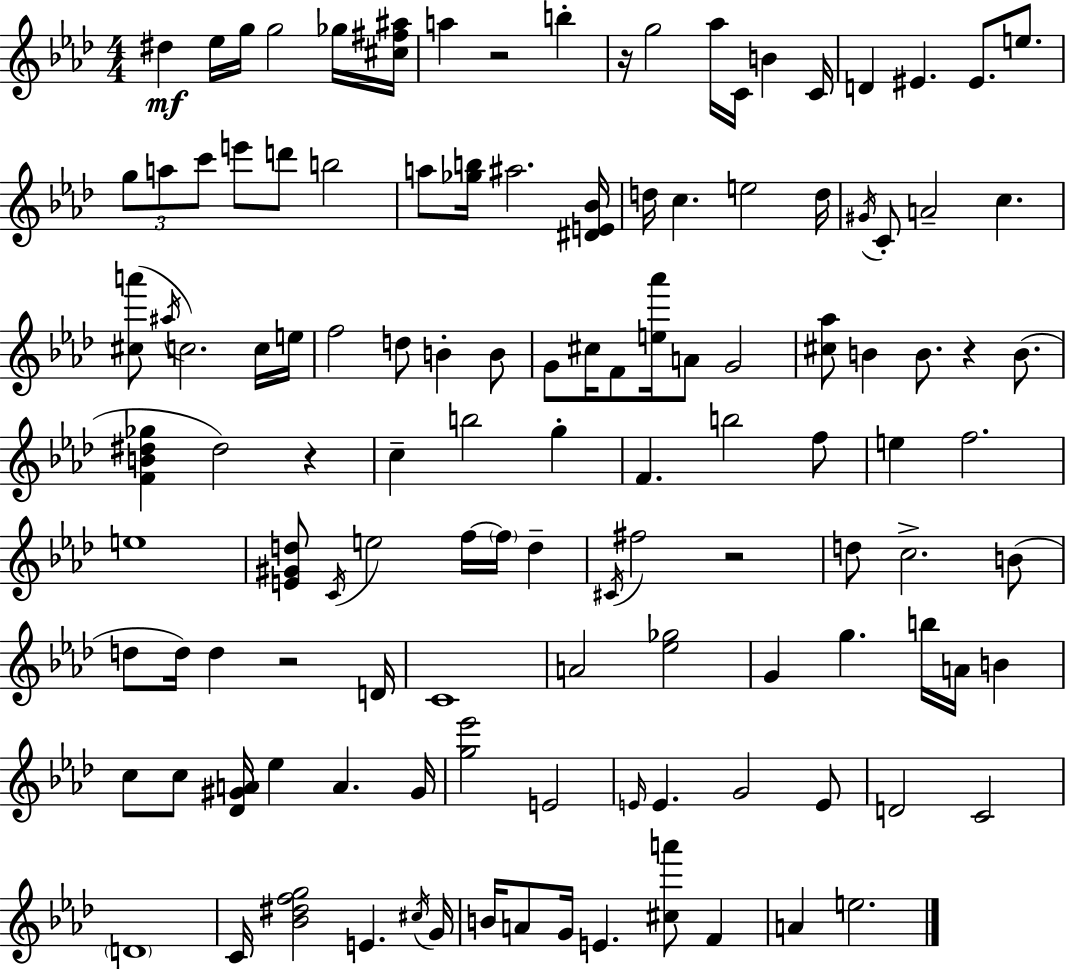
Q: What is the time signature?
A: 4/4